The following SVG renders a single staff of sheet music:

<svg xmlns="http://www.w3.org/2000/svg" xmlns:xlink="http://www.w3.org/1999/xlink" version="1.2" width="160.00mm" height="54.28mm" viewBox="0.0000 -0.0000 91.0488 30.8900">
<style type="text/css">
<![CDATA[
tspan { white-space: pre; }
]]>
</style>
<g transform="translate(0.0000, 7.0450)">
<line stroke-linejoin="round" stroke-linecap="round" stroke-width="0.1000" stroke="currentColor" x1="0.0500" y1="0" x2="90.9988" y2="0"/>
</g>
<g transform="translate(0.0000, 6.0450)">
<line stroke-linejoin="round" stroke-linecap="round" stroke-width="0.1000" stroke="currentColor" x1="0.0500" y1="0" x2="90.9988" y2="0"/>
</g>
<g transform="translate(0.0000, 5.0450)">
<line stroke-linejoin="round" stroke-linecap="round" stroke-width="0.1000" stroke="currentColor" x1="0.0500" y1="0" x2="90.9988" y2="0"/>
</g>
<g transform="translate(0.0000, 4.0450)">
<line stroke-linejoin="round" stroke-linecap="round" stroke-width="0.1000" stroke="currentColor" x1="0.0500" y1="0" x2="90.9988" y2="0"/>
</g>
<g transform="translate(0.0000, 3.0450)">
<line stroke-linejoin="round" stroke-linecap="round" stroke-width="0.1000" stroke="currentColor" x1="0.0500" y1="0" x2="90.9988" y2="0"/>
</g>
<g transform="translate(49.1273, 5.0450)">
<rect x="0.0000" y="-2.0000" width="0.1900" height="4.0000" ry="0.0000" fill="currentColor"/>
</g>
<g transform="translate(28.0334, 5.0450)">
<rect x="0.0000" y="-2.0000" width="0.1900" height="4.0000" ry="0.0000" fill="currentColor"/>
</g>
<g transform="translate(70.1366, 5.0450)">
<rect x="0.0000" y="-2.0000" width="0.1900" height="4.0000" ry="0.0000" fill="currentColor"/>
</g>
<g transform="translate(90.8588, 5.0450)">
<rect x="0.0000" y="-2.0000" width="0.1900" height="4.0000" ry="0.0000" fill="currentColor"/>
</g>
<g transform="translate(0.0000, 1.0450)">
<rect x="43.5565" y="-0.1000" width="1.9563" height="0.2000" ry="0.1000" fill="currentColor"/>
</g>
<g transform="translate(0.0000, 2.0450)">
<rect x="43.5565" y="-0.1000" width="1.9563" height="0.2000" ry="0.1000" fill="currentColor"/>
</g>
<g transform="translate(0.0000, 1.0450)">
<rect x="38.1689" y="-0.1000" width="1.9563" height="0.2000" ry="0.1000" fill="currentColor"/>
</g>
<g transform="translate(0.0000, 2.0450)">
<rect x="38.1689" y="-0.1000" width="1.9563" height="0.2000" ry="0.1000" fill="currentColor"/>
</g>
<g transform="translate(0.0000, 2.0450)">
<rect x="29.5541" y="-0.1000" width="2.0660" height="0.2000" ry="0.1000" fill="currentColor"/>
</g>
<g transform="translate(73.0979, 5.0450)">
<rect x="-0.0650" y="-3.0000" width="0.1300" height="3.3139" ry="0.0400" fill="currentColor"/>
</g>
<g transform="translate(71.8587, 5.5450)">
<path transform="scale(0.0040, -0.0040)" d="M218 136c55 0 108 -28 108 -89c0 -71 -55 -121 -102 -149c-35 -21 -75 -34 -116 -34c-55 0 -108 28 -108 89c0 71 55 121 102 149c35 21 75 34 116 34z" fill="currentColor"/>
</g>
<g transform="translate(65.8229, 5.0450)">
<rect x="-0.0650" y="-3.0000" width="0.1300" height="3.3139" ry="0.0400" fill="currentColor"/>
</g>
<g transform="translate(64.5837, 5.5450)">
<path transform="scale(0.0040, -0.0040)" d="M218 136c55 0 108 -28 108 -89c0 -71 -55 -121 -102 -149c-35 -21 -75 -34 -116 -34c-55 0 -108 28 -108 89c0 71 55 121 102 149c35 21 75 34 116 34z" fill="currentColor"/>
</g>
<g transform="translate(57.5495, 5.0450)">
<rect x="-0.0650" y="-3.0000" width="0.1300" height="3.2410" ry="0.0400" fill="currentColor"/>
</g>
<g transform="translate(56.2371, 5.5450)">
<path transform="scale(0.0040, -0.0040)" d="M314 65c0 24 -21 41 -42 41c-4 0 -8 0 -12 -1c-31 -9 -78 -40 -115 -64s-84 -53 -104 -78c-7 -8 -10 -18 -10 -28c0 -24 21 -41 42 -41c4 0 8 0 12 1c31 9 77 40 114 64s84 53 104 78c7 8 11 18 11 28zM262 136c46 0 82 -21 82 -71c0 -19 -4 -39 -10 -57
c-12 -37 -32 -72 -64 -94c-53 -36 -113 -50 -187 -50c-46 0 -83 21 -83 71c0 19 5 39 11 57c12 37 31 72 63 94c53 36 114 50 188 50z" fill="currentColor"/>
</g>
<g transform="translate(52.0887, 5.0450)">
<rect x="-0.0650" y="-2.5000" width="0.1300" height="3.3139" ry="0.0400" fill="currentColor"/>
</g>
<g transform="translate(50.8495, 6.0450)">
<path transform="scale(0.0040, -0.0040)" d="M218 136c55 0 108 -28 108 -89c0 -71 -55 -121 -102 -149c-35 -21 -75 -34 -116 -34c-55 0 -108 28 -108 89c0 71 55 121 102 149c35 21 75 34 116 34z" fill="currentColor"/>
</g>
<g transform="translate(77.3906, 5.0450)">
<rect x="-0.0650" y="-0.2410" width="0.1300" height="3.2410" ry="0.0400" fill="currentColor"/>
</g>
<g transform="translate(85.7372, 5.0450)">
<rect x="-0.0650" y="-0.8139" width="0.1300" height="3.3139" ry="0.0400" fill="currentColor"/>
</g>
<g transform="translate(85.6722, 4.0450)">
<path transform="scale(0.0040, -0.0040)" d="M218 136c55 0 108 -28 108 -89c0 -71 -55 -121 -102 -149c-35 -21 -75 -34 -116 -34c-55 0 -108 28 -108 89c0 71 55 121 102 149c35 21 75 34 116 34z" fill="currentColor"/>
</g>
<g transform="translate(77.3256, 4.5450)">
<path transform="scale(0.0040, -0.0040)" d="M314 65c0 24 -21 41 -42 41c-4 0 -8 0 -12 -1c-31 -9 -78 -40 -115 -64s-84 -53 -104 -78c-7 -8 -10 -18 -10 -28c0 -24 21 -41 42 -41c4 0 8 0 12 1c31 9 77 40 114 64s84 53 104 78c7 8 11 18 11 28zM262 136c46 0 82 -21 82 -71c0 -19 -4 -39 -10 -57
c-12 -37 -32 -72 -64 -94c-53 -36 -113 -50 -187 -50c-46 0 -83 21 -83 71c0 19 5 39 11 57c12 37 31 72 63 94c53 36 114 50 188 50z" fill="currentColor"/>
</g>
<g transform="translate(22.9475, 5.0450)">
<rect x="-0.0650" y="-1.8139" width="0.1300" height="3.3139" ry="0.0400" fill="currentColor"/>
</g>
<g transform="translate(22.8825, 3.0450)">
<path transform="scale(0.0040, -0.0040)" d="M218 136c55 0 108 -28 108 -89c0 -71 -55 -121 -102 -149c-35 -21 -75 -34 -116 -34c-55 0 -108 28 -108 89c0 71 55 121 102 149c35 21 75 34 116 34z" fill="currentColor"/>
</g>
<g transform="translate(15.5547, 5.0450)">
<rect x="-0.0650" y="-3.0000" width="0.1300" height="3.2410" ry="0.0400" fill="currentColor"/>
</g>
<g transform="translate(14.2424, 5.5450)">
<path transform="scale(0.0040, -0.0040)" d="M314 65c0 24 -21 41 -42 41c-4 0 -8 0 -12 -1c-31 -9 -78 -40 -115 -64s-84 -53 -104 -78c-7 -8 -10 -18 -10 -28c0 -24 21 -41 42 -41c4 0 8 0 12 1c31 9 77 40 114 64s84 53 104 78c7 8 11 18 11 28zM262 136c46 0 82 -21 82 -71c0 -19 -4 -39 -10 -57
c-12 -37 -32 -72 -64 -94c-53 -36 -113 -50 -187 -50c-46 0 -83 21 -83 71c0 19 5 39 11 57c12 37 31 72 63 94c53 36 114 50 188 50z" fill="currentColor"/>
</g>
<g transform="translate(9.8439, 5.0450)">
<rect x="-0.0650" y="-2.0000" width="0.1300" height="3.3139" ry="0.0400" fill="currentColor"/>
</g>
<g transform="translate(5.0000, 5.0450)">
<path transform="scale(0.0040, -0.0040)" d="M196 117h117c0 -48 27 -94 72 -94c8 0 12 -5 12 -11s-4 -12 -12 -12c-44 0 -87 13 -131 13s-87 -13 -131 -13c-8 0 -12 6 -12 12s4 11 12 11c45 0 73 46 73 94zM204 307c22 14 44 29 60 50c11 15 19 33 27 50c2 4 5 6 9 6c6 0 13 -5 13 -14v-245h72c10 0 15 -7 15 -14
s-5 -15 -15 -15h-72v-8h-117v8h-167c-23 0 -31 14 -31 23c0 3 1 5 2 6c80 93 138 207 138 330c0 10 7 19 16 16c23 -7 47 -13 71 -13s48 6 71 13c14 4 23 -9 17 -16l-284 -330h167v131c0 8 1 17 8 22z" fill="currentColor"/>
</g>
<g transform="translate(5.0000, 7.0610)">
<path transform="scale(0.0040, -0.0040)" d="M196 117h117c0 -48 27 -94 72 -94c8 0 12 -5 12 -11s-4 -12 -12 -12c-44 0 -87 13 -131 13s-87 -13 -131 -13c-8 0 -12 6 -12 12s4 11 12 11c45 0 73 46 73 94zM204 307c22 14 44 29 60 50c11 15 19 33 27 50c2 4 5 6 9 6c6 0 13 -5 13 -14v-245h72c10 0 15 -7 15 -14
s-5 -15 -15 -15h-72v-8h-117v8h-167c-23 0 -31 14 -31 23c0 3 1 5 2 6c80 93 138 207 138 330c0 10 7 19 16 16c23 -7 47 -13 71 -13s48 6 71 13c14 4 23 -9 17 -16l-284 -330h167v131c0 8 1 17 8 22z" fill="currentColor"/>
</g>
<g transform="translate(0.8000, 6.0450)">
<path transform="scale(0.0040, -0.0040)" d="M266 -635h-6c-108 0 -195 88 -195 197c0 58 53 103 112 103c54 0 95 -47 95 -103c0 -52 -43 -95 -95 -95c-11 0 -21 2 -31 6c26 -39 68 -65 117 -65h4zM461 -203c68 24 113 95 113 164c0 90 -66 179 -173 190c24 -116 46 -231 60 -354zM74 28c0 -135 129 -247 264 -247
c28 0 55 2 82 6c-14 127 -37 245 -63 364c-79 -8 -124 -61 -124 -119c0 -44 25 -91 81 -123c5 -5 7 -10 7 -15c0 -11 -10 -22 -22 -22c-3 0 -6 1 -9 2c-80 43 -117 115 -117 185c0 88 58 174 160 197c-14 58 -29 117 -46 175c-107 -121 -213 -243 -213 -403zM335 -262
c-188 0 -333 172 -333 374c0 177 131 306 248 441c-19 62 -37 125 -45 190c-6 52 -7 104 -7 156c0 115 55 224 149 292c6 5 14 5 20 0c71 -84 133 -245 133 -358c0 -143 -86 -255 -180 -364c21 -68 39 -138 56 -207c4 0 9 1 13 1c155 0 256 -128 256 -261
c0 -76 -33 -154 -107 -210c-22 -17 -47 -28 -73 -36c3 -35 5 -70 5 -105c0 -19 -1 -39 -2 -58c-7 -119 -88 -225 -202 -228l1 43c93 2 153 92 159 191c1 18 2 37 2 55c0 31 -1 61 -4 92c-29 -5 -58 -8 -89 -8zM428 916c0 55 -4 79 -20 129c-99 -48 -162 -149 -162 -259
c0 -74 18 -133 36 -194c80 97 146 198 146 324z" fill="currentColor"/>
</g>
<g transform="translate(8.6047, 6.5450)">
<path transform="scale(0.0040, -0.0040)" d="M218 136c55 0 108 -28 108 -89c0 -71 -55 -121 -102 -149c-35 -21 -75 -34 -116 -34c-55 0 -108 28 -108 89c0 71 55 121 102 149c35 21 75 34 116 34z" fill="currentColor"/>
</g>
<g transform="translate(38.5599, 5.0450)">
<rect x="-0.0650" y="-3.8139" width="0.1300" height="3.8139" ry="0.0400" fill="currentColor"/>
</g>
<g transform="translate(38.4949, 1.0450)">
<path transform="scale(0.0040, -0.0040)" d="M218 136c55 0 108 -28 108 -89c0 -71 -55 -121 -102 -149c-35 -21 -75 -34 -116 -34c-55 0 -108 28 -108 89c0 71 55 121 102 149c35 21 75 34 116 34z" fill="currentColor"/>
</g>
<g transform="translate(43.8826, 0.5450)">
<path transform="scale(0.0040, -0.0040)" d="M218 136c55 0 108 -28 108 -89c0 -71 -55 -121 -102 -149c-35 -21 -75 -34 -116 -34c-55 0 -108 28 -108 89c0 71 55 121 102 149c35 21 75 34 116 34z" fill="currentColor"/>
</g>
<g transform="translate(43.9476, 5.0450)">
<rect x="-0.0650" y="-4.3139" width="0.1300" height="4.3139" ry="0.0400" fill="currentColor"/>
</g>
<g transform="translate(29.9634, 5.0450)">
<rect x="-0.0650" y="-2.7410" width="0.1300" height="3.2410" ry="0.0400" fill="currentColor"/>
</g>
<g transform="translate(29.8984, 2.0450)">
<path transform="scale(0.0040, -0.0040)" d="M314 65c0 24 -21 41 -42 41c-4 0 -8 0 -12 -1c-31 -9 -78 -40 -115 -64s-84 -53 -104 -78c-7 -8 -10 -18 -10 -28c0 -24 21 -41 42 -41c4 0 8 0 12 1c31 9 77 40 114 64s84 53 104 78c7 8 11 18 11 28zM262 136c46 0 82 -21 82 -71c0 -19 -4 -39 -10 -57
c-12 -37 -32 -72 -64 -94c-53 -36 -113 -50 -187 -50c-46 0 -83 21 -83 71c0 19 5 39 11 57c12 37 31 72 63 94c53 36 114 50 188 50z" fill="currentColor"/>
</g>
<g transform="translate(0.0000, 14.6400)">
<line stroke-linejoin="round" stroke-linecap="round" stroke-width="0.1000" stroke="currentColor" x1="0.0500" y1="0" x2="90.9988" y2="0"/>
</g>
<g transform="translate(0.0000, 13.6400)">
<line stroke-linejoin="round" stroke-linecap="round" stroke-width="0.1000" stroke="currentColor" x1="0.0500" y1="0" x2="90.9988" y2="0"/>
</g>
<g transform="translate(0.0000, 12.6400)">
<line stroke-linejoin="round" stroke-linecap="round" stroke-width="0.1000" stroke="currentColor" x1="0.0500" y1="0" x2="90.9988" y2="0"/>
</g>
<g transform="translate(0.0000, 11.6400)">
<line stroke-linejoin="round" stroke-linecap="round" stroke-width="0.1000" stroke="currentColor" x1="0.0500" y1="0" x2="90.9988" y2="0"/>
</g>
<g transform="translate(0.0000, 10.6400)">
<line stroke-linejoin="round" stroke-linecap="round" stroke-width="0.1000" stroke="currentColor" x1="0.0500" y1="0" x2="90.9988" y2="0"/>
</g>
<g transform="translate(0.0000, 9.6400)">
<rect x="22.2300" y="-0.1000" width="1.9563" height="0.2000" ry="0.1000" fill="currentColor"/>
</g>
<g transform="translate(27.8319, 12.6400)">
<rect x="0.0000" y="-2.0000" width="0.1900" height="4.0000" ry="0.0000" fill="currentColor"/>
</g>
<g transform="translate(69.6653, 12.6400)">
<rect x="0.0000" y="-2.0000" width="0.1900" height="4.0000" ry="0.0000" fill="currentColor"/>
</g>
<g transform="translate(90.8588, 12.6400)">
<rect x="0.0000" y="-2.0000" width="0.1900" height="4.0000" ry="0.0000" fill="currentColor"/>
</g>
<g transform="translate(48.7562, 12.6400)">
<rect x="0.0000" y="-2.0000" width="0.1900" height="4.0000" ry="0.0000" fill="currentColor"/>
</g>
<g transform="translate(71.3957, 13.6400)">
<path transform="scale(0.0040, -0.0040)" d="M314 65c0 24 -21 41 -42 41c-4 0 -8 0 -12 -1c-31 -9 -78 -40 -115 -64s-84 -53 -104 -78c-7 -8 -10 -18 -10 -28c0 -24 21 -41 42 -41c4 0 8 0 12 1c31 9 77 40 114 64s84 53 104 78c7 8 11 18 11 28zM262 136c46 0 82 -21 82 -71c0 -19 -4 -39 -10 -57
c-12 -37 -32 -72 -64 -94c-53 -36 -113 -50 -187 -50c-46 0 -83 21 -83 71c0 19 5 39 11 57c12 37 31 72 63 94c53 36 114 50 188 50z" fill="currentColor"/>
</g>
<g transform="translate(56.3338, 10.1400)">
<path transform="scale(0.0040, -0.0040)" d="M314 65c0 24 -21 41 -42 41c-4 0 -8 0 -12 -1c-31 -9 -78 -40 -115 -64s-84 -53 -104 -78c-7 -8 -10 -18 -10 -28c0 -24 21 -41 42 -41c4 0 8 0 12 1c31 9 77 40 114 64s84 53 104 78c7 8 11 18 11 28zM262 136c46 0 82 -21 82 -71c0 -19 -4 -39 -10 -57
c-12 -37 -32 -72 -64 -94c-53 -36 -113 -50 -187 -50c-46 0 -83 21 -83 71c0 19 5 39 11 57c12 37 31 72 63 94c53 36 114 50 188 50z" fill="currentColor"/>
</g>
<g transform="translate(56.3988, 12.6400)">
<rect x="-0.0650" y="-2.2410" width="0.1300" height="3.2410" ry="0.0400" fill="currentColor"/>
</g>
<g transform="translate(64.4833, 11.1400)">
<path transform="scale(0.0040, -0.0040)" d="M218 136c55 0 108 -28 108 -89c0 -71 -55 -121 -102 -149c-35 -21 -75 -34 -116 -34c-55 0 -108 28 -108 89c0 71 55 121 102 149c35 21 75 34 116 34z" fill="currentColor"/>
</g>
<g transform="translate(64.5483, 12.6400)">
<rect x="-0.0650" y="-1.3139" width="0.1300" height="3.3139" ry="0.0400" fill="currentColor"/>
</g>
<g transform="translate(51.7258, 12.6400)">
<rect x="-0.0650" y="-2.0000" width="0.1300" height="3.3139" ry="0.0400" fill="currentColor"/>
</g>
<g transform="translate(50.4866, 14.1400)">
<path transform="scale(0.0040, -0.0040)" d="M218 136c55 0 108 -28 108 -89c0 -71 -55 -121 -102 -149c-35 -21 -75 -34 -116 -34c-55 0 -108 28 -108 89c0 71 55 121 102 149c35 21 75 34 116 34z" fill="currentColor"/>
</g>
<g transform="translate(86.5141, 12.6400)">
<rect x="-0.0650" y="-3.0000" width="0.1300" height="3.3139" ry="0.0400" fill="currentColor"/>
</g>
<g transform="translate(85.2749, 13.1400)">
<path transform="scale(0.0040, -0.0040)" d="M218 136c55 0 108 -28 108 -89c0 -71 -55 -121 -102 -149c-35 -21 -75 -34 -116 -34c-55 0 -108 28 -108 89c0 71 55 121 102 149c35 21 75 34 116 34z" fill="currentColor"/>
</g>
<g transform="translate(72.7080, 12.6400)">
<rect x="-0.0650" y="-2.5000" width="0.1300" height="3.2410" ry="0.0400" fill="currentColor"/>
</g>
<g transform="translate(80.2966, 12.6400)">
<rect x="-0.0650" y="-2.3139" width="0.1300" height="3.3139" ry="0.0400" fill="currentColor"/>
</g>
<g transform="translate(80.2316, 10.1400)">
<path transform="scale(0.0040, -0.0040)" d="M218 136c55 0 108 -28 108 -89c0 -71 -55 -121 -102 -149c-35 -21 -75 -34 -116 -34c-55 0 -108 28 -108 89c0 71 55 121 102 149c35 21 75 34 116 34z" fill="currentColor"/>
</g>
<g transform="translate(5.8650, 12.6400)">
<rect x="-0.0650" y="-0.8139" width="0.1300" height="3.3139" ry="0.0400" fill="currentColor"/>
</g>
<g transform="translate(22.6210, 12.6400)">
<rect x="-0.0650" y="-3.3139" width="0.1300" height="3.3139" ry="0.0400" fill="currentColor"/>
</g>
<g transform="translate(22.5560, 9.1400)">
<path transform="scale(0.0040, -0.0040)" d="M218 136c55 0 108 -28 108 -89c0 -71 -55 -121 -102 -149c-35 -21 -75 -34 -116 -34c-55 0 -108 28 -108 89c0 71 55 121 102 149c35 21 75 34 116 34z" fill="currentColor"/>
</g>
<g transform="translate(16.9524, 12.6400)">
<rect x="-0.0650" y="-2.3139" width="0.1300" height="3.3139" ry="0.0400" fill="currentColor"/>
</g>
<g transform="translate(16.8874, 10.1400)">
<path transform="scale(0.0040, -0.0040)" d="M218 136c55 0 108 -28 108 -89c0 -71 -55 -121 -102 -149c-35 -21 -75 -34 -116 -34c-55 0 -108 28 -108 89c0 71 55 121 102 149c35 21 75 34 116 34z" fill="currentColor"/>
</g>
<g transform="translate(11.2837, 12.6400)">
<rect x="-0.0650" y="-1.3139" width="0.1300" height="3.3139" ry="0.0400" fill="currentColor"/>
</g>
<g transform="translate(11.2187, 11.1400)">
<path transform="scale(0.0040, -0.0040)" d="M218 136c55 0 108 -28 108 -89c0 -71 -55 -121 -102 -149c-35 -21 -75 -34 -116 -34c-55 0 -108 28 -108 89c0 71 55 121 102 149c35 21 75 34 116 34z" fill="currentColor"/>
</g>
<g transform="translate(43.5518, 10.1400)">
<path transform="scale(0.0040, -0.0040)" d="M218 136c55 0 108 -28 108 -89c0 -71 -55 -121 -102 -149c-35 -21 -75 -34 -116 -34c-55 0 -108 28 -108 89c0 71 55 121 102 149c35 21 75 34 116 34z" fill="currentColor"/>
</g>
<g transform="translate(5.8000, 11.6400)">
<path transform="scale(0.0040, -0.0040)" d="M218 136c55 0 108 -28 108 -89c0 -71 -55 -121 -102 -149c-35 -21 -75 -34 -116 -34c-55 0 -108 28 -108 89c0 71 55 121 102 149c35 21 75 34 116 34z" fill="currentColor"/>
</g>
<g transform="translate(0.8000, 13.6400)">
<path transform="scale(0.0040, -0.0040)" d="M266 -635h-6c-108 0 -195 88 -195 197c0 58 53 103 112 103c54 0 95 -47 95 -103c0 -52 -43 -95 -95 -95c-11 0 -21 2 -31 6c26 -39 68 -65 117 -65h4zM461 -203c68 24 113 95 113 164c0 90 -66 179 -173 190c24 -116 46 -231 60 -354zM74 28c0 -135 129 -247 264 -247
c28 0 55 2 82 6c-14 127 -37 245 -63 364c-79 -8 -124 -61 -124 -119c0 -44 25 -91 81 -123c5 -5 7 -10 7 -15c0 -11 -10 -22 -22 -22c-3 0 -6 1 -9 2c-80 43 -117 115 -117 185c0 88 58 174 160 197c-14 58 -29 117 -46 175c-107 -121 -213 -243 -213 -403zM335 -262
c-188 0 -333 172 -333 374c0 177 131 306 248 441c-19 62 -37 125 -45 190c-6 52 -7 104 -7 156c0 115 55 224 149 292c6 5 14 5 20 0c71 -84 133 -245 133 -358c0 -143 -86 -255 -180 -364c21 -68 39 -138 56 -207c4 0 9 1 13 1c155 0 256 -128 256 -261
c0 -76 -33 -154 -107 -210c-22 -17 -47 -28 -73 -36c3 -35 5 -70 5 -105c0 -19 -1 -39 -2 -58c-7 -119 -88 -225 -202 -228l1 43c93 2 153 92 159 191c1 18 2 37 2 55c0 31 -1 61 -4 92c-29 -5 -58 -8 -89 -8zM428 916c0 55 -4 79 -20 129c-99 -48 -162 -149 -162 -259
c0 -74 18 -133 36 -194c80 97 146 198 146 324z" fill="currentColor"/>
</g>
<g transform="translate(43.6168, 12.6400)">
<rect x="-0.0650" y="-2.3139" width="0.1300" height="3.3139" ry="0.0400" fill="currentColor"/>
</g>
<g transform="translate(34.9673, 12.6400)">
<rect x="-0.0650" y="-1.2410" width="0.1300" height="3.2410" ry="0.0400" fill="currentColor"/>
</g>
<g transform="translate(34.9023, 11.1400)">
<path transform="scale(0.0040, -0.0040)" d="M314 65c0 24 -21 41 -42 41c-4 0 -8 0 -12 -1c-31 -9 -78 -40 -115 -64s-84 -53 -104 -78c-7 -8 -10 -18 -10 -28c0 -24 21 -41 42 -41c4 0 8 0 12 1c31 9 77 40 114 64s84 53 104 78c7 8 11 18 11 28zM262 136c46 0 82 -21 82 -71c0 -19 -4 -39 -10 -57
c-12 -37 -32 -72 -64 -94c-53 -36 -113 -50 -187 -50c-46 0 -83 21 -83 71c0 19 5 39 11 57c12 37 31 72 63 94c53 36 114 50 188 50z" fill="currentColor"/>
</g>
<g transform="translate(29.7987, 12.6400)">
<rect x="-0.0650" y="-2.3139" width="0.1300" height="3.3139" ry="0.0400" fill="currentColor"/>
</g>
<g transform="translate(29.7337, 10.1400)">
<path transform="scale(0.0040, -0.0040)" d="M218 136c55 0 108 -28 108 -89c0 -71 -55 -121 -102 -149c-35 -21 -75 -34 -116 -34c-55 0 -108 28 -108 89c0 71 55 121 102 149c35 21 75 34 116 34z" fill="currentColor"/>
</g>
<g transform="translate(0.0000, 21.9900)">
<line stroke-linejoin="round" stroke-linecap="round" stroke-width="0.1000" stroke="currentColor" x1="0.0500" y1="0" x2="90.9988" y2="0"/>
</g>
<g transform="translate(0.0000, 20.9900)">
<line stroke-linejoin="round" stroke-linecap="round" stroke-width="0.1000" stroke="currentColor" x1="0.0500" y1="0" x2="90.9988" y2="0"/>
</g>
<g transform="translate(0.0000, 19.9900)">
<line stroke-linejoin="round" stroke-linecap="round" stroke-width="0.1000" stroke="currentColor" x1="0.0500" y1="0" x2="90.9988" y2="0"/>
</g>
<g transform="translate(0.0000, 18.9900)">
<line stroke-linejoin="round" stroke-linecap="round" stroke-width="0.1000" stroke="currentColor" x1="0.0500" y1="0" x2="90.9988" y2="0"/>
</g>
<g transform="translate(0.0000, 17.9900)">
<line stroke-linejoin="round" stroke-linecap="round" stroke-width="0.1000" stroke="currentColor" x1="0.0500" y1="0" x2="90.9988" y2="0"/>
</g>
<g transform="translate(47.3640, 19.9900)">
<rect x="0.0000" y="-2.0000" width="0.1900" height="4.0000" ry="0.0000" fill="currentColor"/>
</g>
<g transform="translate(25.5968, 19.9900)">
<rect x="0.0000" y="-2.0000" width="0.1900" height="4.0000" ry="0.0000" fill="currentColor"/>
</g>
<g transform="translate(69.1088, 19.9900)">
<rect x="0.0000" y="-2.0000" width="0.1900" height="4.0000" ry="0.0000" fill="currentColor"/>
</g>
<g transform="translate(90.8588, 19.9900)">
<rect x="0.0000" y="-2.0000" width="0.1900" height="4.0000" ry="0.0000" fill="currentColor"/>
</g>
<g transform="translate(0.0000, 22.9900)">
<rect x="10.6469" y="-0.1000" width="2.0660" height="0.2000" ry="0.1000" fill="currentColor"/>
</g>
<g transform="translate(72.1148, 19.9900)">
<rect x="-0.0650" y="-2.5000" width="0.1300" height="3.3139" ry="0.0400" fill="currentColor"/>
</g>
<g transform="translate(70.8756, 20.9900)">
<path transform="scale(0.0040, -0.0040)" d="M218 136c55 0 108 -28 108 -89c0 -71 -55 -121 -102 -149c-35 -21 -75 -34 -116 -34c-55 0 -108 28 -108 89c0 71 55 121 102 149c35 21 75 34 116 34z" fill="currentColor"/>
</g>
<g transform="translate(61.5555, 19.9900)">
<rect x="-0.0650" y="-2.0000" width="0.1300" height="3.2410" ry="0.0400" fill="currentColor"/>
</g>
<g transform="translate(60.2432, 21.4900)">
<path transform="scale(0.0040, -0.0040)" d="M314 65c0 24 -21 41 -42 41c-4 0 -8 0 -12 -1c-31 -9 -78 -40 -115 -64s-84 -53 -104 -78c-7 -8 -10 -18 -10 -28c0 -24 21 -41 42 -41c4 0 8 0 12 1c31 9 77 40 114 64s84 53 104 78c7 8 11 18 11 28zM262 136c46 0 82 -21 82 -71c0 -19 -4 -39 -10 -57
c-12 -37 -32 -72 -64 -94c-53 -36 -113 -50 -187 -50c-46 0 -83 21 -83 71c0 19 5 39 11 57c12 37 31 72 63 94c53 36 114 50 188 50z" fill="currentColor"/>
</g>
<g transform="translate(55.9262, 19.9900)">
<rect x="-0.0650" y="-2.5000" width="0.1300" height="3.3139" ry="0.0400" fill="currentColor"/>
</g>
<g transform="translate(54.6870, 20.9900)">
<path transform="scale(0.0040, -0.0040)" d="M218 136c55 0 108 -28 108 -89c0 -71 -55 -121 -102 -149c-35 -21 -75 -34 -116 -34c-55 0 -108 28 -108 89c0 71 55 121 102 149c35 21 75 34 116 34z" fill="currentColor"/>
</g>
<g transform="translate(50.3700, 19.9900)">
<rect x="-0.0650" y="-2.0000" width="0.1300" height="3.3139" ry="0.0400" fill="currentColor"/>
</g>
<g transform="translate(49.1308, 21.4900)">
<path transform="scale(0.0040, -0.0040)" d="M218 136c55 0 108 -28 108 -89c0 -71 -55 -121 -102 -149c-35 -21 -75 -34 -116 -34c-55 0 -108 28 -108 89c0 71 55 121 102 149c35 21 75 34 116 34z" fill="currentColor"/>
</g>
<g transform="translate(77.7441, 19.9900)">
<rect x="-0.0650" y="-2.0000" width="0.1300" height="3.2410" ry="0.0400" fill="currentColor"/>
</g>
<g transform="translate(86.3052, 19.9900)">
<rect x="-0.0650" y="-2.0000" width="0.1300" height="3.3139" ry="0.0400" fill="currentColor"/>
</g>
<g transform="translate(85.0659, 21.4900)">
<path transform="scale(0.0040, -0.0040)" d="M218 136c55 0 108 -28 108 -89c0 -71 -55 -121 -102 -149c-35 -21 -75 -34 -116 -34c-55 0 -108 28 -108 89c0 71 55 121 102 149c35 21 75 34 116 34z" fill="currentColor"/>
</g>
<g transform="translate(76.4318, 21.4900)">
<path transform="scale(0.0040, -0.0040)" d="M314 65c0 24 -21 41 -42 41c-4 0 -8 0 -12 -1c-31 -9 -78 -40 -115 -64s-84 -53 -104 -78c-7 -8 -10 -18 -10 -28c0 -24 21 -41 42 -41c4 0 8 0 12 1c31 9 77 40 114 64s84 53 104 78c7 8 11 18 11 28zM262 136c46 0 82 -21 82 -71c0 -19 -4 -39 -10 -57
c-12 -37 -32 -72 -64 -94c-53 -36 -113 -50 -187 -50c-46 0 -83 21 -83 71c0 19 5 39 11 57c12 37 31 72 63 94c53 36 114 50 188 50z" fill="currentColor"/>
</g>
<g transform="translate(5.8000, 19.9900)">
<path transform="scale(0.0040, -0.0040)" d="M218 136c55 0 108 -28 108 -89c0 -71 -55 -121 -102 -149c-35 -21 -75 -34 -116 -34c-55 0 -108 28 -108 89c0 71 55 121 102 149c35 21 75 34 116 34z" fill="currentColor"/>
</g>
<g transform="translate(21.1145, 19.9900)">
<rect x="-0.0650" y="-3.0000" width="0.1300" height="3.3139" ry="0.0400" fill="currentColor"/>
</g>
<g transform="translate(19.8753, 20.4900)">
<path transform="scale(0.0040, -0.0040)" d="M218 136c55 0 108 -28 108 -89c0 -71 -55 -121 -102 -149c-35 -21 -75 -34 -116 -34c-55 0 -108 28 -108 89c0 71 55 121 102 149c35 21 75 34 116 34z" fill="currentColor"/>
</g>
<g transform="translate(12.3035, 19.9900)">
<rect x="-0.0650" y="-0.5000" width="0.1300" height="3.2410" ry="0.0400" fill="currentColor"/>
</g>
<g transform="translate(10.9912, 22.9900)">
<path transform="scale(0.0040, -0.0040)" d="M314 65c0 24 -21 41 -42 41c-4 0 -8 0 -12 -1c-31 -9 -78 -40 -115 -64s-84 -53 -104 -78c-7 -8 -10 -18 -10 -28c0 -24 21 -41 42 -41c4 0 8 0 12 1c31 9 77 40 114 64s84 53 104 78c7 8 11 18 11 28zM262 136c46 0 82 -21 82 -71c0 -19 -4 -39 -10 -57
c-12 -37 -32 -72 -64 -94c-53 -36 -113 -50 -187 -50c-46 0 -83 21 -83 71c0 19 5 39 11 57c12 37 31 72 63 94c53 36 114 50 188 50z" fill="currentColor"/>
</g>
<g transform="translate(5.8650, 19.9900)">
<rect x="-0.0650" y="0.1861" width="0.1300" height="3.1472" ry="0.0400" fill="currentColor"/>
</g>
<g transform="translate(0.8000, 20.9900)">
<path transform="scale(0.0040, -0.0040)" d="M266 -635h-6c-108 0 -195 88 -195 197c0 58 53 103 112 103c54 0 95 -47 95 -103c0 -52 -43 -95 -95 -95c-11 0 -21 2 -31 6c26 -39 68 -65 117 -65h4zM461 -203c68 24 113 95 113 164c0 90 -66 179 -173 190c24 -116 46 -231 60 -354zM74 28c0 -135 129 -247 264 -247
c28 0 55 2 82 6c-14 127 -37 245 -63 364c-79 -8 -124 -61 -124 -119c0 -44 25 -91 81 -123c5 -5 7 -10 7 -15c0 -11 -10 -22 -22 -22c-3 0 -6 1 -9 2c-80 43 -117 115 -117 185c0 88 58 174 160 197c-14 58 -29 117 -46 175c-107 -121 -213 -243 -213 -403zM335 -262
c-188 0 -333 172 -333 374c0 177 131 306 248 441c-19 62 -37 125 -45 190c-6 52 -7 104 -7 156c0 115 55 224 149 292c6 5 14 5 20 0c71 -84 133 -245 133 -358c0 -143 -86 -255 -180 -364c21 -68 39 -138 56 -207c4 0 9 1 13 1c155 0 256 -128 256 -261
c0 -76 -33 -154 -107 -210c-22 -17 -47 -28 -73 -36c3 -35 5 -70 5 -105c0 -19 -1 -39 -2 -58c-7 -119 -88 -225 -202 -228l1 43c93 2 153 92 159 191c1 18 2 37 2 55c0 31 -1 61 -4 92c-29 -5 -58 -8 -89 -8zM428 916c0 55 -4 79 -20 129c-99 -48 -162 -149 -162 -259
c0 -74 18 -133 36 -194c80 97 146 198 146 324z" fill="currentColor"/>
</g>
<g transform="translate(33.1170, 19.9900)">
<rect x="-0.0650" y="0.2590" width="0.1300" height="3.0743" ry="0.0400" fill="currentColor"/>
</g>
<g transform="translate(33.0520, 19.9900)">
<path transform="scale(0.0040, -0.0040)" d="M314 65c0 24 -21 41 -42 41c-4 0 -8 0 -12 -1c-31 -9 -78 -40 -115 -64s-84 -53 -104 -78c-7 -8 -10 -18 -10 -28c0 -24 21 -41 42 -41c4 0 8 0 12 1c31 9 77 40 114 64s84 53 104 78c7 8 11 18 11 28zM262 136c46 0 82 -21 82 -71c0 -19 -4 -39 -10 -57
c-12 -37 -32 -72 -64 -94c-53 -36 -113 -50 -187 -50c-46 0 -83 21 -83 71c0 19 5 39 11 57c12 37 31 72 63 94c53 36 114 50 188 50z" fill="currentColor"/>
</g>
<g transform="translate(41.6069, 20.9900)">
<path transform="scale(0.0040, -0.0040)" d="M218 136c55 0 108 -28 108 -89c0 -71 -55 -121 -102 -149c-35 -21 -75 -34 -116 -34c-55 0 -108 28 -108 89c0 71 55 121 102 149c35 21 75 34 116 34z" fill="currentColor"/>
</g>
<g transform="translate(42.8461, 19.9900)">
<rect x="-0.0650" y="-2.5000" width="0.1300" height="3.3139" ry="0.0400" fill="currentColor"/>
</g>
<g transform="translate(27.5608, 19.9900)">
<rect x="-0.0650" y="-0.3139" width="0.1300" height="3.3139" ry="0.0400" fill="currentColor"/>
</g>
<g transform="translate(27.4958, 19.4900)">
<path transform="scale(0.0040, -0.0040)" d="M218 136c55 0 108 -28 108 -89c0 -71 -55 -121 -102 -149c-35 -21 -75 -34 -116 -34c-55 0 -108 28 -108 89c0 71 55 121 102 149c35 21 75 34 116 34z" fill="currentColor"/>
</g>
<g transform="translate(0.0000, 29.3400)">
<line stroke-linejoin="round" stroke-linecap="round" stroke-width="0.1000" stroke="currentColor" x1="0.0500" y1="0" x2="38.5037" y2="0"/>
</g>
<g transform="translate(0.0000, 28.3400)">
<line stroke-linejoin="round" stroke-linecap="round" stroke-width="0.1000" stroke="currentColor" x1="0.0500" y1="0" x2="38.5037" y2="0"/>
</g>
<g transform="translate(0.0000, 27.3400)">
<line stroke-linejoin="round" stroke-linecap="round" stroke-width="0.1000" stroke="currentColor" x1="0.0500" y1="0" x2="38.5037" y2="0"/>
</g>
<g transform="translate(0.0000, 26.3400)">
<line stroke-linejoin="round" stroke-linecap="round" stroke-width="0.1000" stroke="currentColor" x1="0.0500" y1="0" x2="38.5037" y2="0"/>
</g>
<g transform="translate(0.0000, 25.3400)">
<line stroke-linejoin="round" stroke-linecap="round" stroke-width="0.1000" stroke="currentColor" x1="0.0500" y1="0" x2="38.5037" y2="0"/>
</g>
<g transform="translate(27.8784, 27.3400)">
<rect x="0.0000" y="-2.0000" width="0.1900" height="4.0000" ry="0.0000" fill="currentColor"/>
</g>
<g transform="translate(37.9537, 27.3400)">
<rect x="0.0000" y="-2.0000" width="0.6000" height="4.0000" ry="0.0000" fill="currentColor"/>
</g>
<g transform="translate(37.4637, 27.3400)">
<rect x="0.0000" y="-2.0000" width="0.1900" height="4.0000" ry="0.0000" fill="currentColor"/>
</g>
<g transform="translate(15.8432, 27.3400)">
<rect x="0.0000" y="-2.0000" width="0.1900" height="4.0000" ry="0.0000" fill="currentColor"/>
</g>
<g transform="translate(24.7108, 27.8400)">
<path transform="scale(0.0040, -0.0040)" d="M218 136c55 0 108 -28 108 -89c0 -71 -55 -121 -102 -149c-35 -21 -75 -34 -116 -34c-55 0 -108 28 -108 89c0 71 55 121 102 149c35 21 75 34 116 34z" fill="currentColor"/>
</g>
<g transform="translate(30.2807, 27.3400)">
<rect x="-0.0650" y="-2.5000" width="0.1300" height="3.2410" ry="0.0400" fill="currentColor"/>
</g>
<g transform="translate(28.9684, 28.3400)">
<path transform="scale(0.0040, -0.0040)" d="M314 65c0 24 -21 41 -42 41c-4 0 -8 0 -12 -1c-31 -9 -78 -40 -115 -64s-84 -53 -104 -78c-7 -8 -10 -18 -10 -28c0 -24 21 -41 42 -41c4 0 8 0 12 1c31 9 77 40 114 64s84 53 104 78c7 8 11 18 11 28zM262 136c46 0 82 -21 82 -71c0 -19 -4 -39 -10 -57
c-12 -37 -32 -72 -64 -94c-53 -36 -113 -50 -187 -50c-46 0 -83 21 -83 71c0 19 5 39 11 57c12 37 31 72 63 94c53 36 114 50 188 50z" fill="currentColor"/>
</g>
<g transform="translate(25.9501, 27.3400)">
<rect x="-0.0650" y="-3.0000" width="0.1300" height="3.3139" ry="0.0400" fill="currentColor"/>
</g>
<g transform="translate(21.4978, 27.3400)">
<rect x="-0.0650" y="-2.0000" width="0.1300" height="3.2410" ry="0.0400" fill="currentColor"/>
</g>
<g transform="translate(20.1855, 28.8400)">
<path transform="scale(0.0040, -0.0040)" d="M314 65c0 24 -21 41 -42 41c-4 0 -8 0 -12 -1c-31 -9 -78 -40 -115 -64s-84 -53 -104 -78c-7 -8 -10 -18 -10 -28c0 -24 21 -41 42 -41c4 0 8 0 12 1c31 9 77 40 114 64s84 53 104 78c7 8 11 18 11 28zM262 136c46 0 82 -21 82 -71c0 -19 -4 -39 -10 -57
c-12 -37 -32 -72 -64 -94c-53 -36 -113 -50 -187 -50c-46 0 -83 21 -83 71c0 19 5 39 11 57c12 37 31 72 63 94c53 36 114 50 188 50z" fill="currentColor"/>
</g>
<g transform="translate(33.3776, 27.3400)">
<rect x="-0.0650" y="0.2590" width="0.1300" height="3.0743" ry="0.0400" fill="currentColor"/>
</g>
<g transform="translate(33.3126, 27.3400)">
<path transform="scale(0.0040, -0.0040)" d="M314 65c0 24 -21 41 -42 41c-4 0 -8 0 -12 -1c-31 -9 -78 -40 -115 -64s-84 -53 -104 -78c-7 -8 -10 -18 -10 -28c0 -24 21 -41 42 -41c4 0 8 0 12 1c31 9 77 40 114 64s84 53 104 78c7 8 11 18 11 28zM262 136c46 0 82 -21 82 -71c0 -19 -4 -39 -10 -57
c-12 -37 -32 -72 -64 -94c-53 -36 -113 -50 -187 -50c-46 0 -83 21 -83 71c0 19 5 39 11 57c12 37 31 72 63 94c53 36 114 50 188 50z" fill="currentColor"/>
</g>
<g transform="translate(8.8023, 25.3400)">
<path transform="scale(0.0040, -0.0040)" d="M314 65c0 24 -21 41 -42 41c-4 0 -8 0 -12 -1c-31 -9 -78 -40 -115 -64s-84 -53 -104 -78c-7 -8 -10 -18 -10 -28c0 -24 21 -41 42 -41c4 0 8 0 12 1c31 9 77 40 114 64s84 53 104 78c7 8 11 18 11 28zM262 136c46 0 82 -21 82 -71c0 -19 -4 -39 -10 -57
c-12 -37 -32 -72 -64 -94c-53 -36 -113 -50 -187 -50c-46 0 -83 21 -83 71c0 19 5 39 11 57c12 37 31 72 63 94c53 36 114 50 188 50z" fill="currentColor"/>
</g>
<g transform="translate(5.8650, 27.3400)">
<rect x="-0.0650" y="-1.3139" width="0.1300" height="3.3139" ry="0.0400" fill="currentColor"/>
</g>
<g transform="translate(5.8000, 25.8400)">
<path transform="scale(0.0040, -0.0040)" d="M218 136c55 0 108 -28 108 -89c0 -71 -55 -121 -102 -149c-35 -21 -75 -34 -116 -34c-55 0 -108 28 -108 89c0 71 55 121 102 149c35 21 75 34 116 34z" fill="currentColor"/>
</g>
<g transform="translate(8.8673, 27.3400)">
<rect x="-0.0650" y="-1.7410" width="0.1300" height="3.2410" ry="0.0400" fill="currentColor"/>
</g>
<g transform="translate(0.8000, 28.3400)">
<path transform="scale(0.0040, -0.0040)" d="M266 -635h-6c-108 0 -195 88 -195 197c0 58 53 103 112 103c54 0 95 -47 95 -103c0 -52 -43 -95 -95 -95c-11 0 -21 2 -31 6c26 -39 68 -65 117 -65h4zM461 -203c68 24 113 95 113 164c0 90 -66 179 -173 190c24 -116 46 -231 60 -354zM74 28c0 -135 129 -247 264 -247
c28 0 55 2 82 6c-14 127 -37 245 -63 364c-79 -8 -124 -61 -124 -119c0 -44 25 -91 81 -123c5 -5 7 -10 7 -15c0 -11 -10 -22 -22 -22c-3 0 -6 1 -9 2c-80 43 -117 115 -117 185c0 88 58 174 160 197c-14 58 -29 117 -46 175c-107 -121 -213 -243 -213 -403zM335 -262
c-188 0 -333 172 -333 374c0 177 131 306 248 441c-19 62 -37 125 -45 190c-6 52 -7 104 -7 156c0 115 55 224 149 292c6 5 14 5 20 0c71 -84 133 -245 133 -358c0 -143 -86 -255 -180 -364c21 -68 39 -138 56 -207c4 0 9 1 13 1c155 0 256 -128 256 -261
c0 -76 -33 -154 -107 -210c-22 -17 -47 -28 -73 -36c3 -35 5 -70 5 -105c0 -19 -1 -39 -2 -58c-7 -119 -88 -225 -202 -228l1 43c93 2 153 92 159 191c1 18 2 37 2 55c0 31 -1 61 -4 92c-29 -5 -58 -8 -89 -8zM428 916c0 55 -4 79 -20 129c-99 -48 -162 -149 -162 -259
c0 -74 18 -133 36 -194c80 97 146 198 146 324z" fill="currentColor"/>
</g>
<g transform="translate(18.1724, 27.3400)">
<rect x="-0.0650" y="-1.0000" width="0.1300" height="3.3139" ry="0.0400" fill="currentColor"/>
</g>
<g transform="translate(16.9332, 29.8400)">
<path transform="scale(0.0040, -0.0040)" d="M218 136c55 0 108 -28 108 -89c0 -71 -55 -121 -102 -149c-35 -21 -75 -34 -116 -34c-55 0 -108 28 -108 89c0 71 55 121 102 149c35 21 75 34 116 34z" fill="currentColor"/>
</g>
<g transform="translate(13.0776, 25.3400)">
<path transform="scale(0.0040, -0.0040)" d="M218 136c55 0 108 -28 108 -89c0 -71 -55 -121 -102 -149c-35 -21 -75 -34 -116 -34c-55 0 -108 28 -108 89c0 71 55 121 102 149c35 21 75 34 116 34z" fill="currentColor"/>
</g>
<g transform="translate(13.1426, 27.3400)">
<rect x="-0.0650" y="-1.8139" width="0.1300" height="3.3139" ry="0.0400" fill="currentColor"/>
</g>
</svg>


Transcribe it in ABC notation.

X:1
T:
M:4/4
L:1/8
K:C
F2 A4 f2 | a4 c'2 d'2 | G2 A4 A2 | A2 c4 d2 |
d2 e2 g2 b2 | g2 e4 g2 | F2 g4 e2 | G4 g2 A2 |
B2 C4 A2 | c2 B4 G2 | F2 G2 F4 | G2 F4 F2 |
e2 f4 f2 | D2 F4 A2 | G4 B4 |]